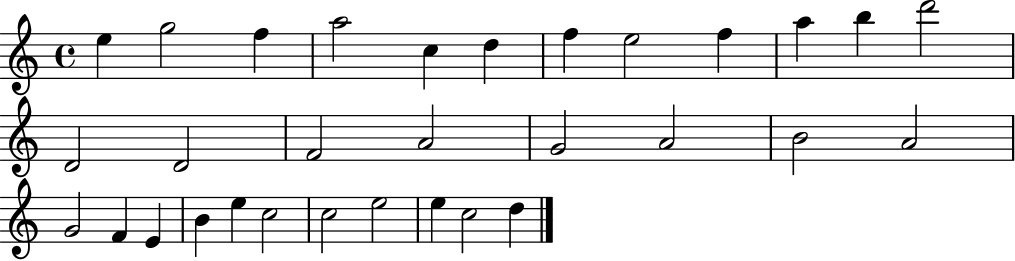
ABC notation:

X:1
T:
M:C
L:1/8
K:C
e2 g4 f2 | a4 c2 d2 | f2 e4 f2 | a2 b2 d'4 |
D4 D4 | F4 A4 | G4 A4 | B4 A4 |
G4 F2 E2 | B2 e2 c4 | c4 e4 | e2 c4 d2 |]